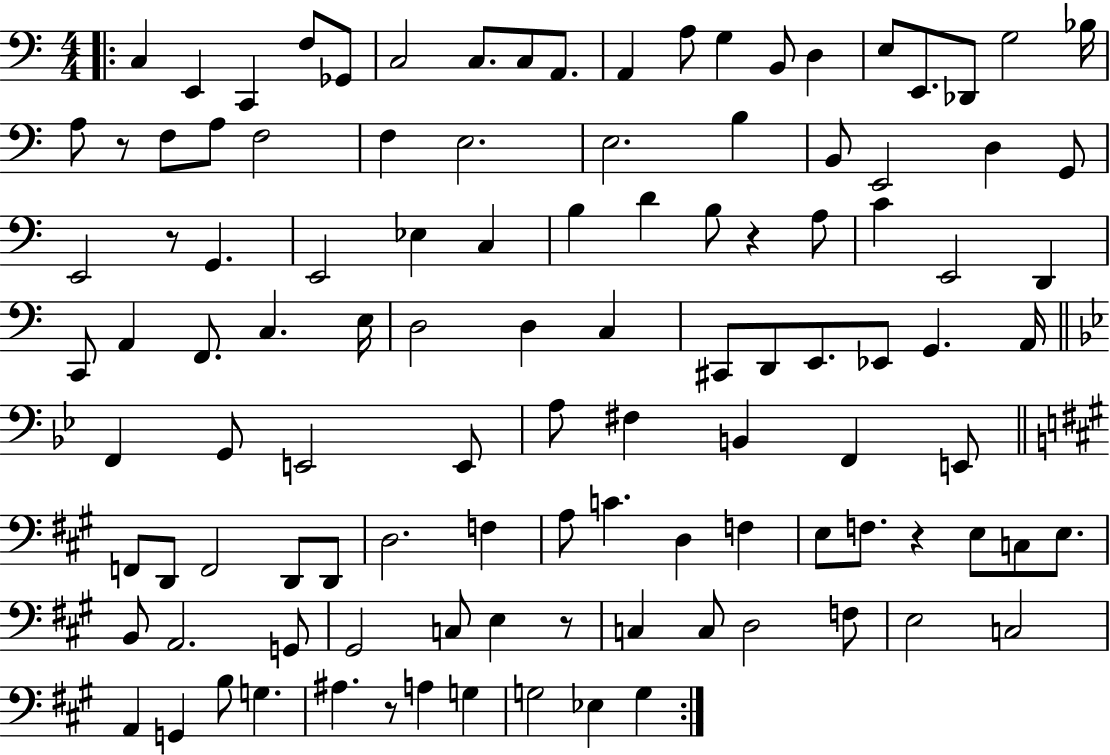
X:1
T:
M:4/4
L:1/8
K:C clef=bass
|: C,2 E,,2 C,,2 F, _G,, | C,4 C,3/2 C, A,,3/2 | A,,2 A, G,2 B,, D,2 | E, E,,3/2 _D,, G,4 _B,/2 |
A, z F, A, F,4 | F,2 E,6 | E,6 B,2 | B,, E,,4 D,2 G,, |
E,,4 z G,,3 | E,,4 _E,2 C,2 | B,2 D2 B, z2 A, | C2 E,,4 D,,2 |
C,, A,,2 F,,3/2 C,3 E,/2 | D,4 D,2 C,2 | ^C,, D,, E,,3/2 _E,, G,,3 A,,/2 ||
K:Bb clef=bass
F,,2 G,, =E,,4 =E,, | A, ^F,2 =B,,2 =F,,2 =E,, ||
K:A clef=bass
=F,, D,, =F,,4 D,, D,, | D,6 =F,2 | A, =C3 D,2 =F,2 | E, =F,3/2 z2 E, =C, E,3/2 |
B,, A,,6 =G,, | G,,4 =C, E,2 z | =C,2 =C, D,4 =F, | E,4 =C,4 |
A,,2 =G,,2 B, =G,3 | ^A,3 z =A,2 =G,2 | =G,4 _E,2 =G,2 :|